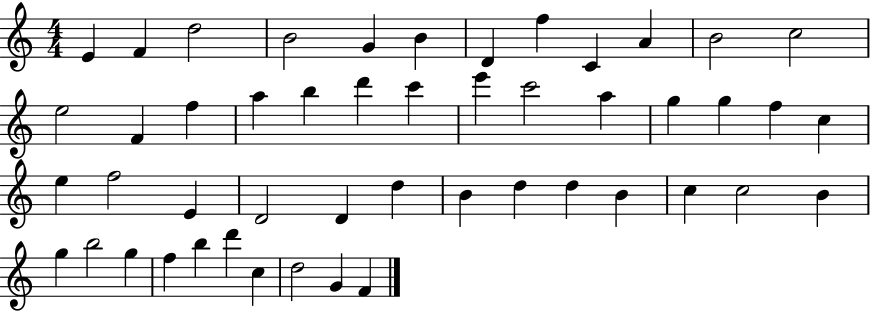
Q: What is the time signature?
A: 4/4